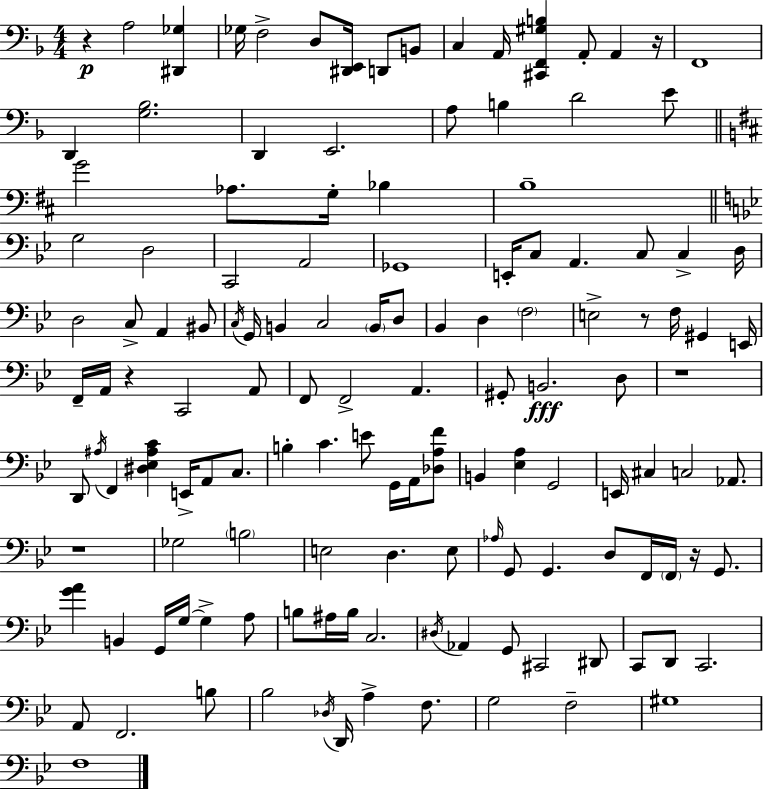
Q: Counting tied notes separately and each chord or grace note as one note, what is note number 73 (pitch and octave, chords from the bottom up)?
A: B3